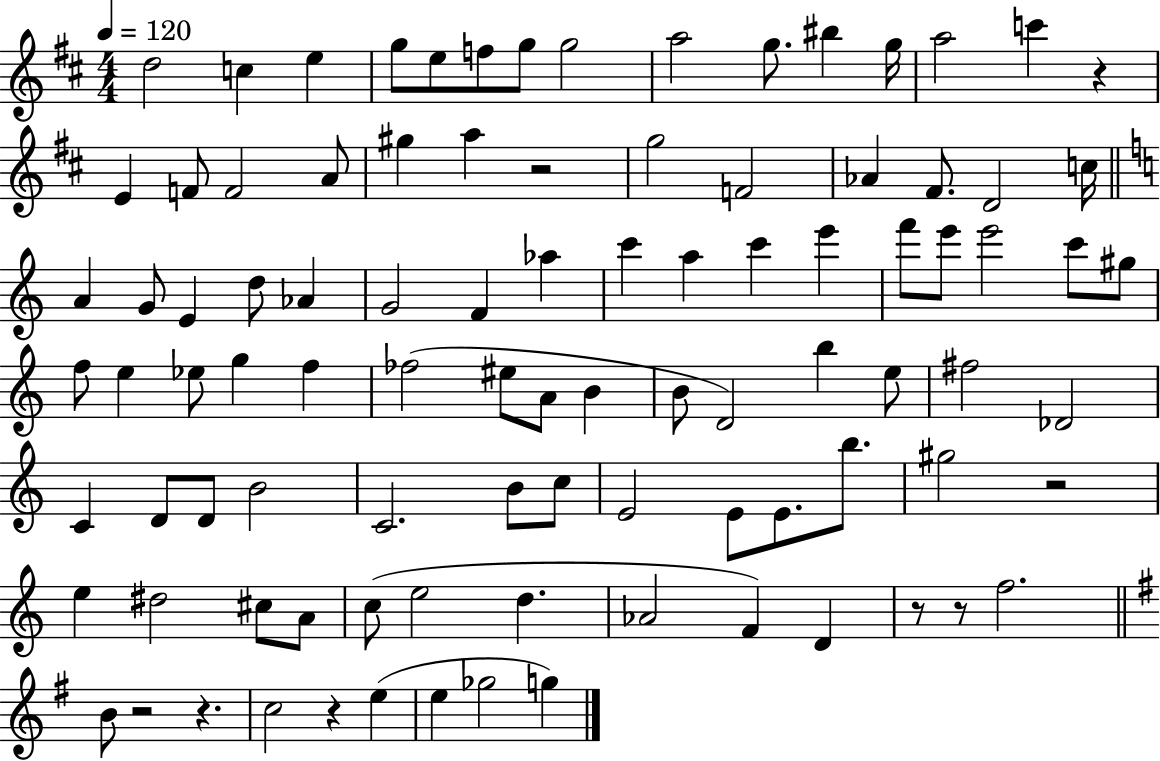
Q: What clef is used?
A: treble